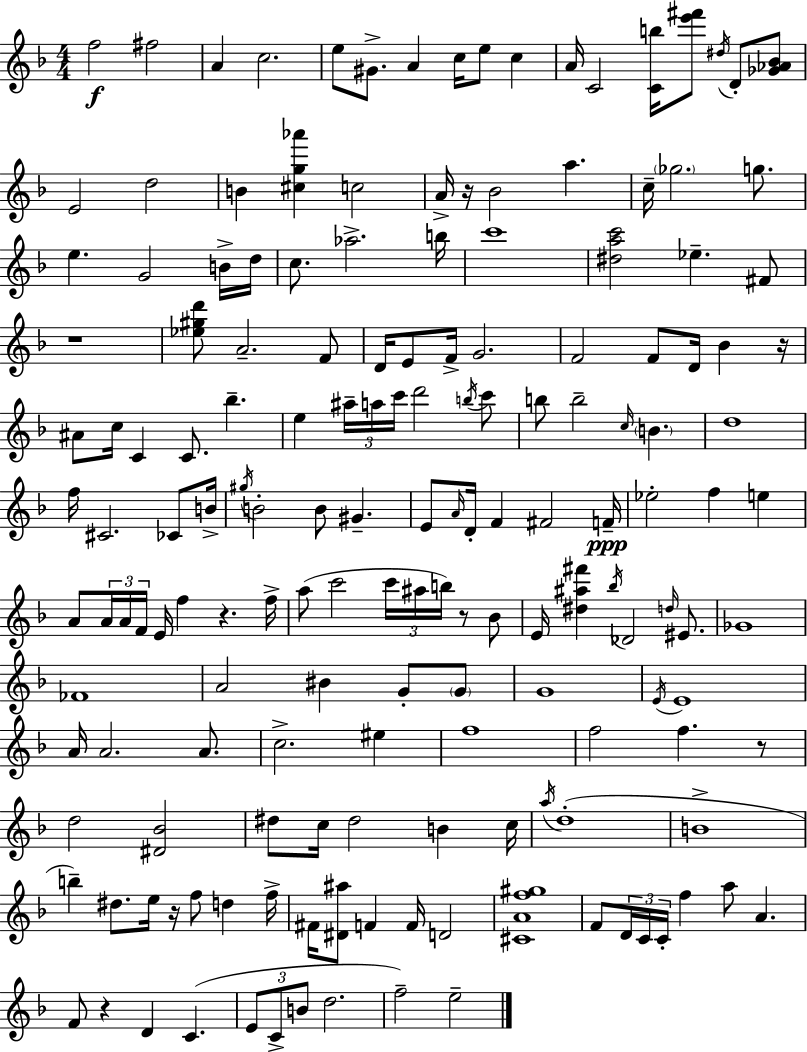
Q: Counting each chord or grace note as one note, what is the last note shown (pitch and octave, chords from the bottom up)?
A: E5